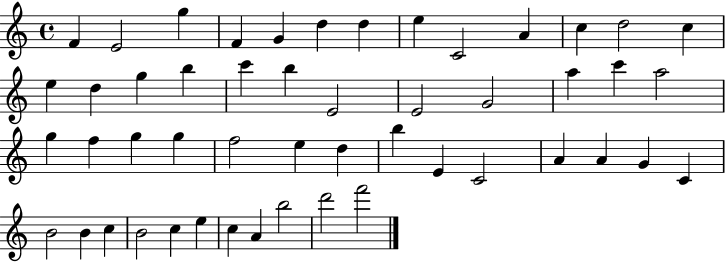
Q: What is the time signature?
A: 4/4